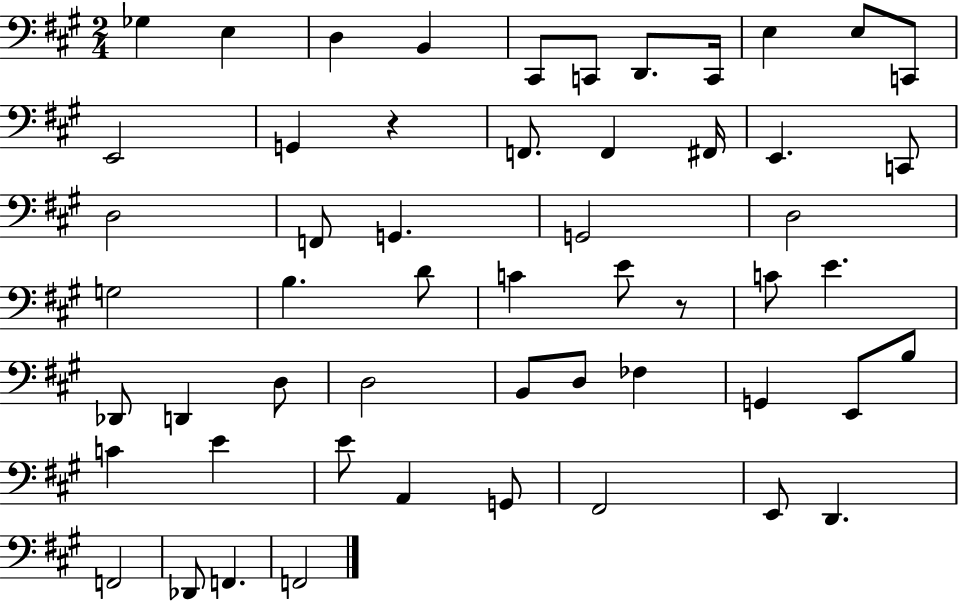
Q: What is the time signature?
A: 2/4